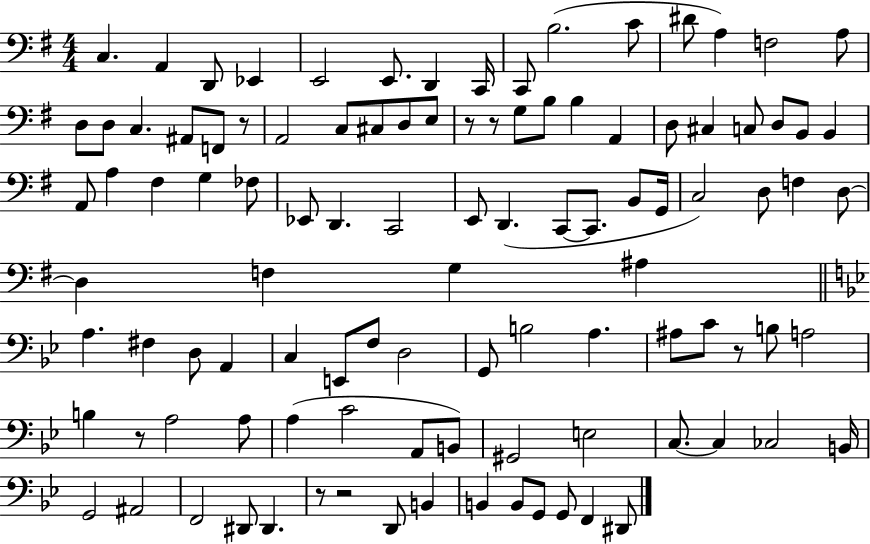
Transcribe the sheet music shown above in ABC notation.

X:1
T:
M:4/4
L:1/8
K:G clef=bass
C,3 A,,2 D,, _E,,2 | E,,4 E,,3/2 D,,2 C,,/2 | C,, (B,6 C | ^D A,2) =F,4 A, |
D, D, C,3 ^A,, =F,, z | A,,4 C, ^C, D, E, | z z G, B, B,2 A,,2 | D, ^C,2 =C, D, B,, B,,2 |
A,, A,2 F,2 G,2 _F, | _E,, D,,3 C,,4 | E,, (D,,3 C,,- C,,3/2 B,, G,,/2 | C,4) D, =F,2 D,- |
D,2 =F,2 G,2 ^A,2 ||
K:Bb clef=bass
A,3 ^F,2 D, A,,2 | C,2 =E,, F, D,4 | G,, =B,4 A,3 | ^A, C z =B, =A,4 |
=B,2 z A,4 A, | (A,2 C4 A,, =B,,) | ^G,,4 =E,4 | C,3/2- C,2 _C,4 =B,,/2 |
G,,4 ^A,,4 | F,,4 ^D,, ^D,,3 | z z4 D,, =B,,2 | =B,,2 =B,, G,, G,, F,,2 ^D,, |]